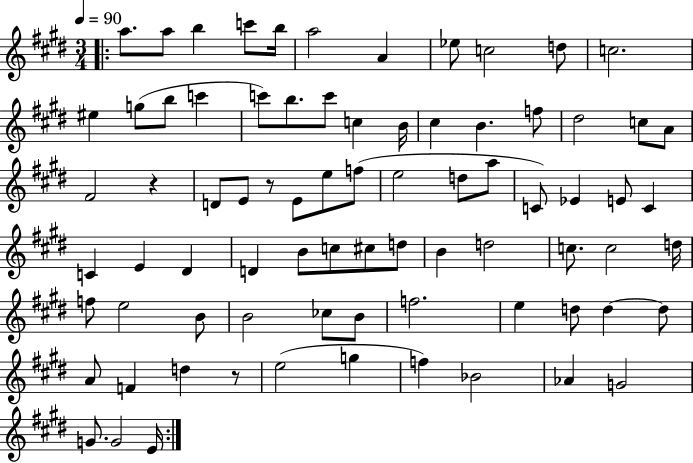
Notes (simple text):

A5/e. A5/e B5/q C6/e B5/s A5/h A4/q Eb5/e C5/h D5/e C5/h. E#5/q G5/e B5/e C6/q C6/e B5/e. C6/e C5/q B4/s C#5/q B4/q. F5/e D#5/h C5/e A4/e F#4/h R/q D4/e E4/e R/e E4/e E5/e F5/e E5/h D5/e A5/e C4/e Eb4/q E4/e C4/q C4/q E4/q D#4/q D4/q B4/e C5/e C#5/e D5/e B4/q D5/h C5/e. C5/h D5/s F5/e E5/h B4/e B4/h Cb5/e B4/e F5/h. E5/q D5/e D5/q D5/e A4/e F4/q D5/q R/e E5/h G5/q F5/q Bb4/h Ab4/q G4/h G4/e. G4/h E4/s